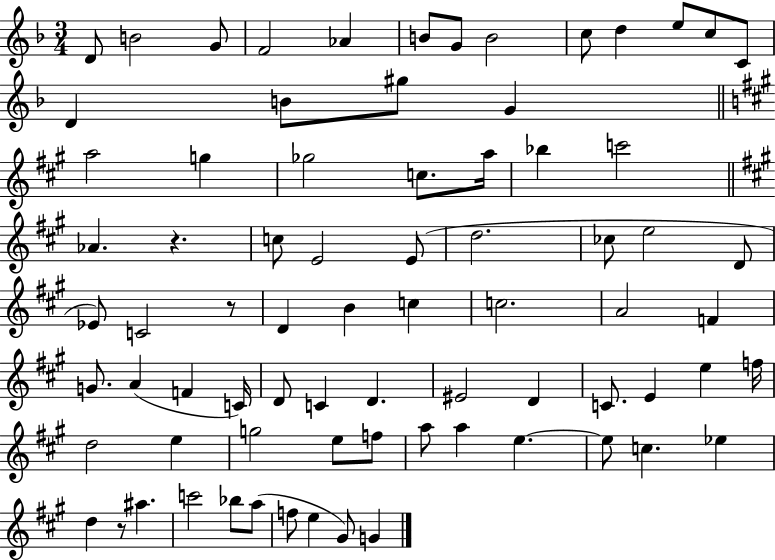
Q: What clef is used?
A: treble